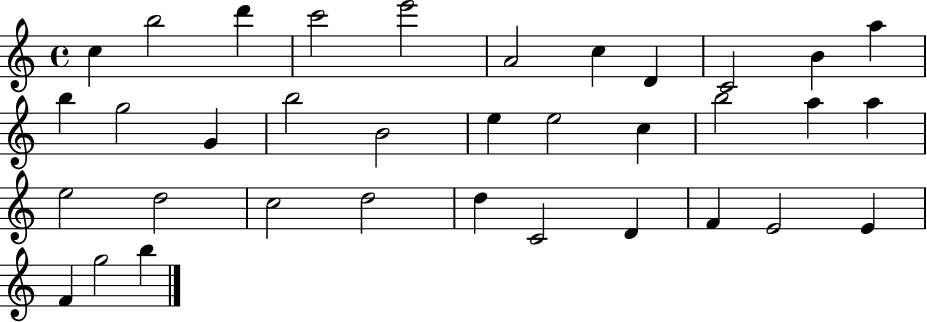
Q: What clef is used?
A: treble